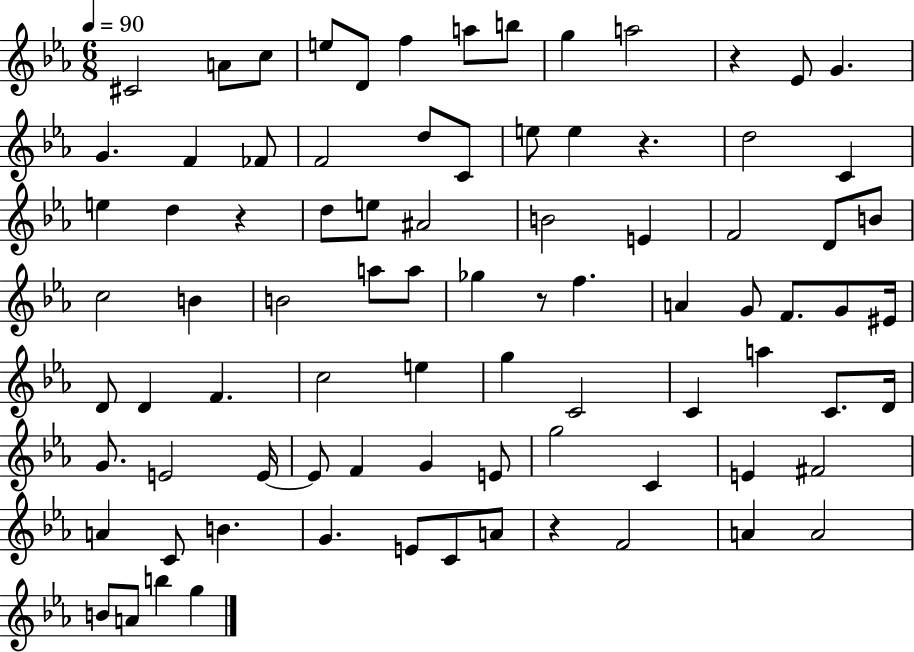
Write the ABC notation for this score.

X:1
T:
M:6/8
L:1/8
Q:1/4=90
K:Eb
^C4 =A =c | =e D f2 =a =b | g2 =a4 | z2 E G3 |
G3 F2 _F | F4 d C | =e =e2 z3 | d4 C2 |
=e2 d2 z2 | d =e ^A4 | =B4 =E2 | F4 D =B |
c4 =B2 | =B4 =a =a | _g2 z f3 | =A2 G F3/2 G ^E/2 |
D D2 F3 | c4 =e2 | g2 C4 | C2 =a2 C3/2 D/2 |
G3/2 =E4 =E/2- | =E F2 G2 =E | g4 C2 | =E2 ^F4 |
=A2 C =B3 | G3 =E C =A | z2 F4 | =A2 =A4 |
=B =A =b2 g2 |]